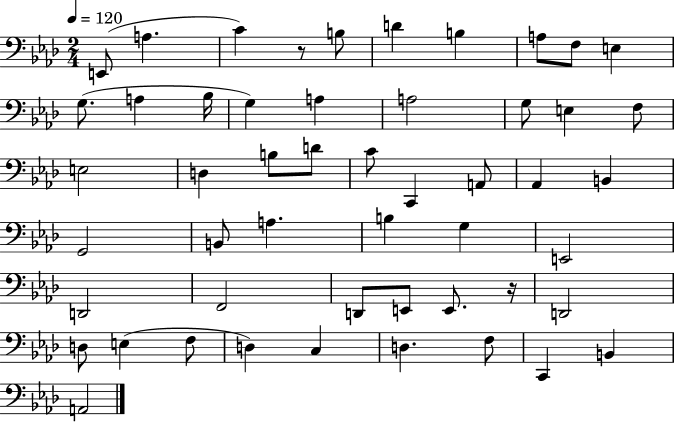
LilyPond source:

{
  \clef bass
  \numericTimeSignature
  \time 2/4
  \key aes \major
  \tempo 4 = 120
  e,8( a4. | c'4) r8 b8 | d'4 b4 | a8 f8 e4 | \break g8.( a4 bes16 | g4) a4 | a2 | g8 e4 f8 | \break e2 | d4 b8 d'8 | c'8 c,4 a,8 | aes,4 b,4 | \break g,2 | b,8 a4. | b4 g4 | e,2 | \break d,2 | f,2 | d,8 e,8 e,8. r16 | d,2 | \break d8 e4( f8 | d4) c4 | d4. f8 | c,4 b,4 | \break a,2 | \bar "|."
}